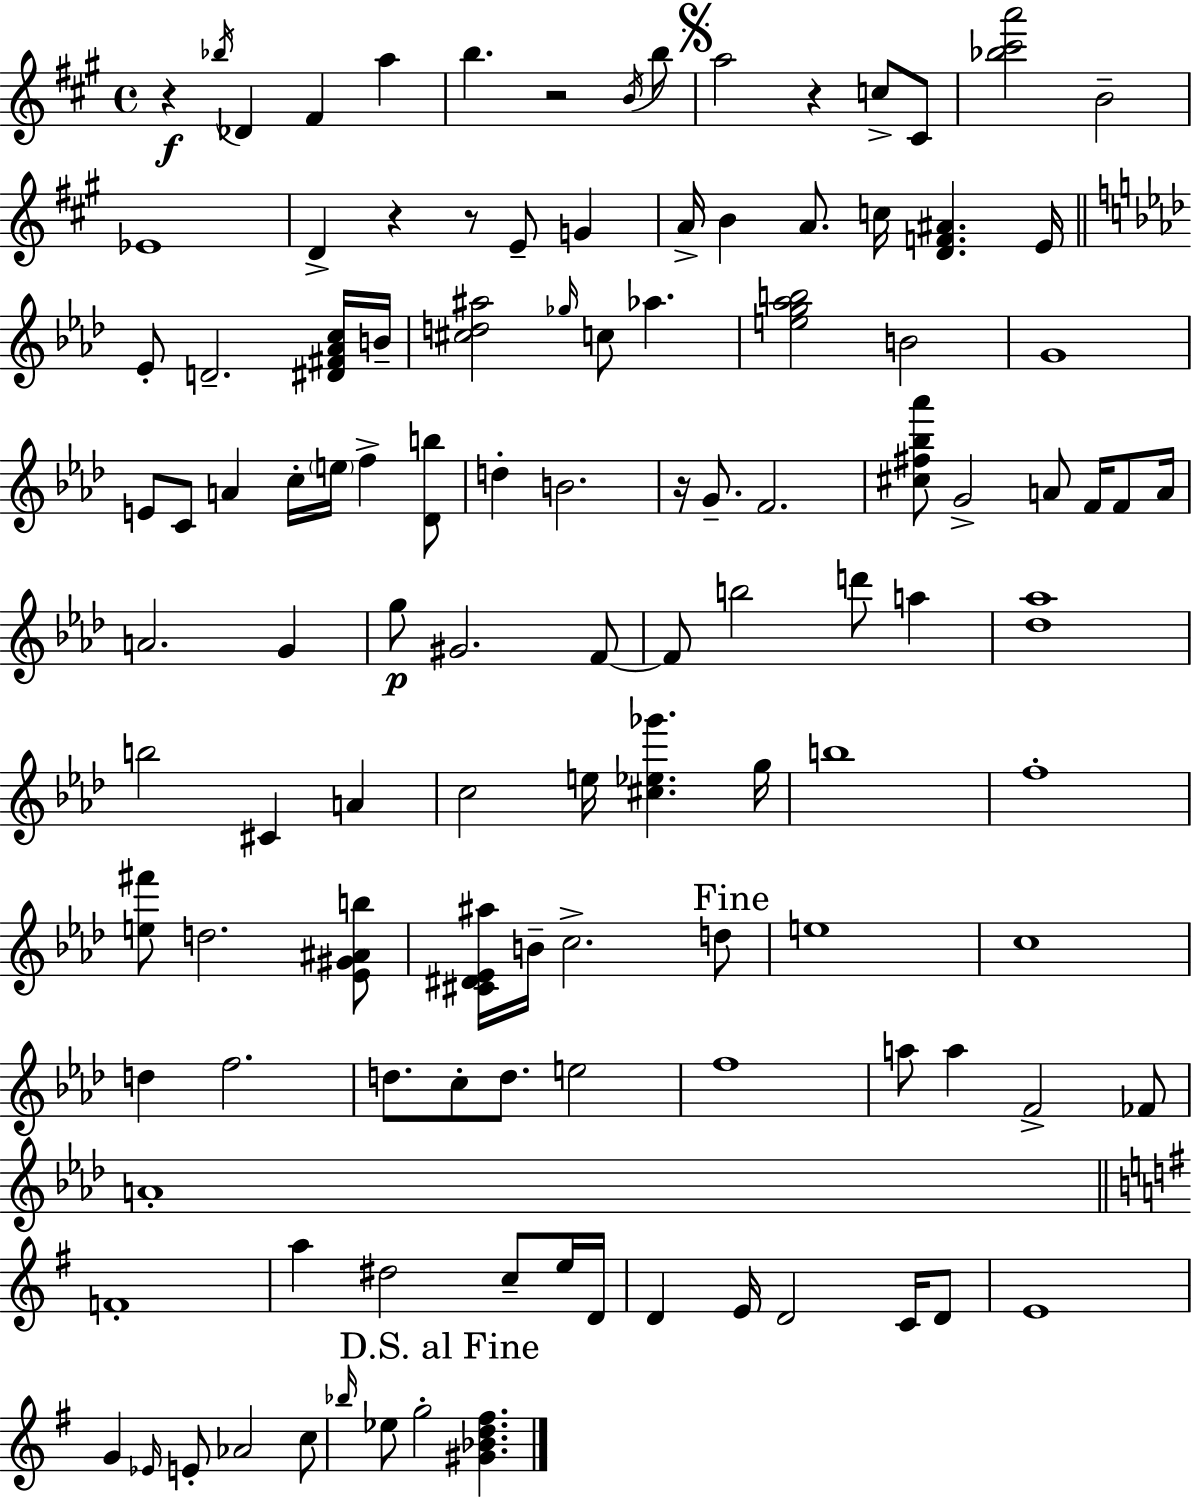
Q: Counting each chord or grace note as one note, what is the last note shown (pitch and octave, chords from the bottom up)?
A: [G#4,Bb4,D5,F#5]